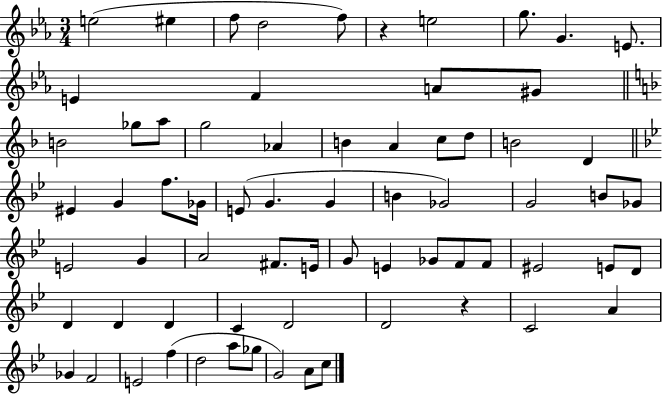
E5/h E#5/q F5/e D5/h F5/e R/q E5/h G5/e. G4/q. E4/e. E4/q F4/q A4/e G#4/e B4/h Gb5/e A5/e G5/h Ab4/q B4/q A4/q C5/e D5/e B4/h D4/q E#4/q G4/q F5/e. Gb4/s E4/e G4/q. G4/q B4/q Gb4/h G4/h B4/e Gb4/e E4/h G4/q A4/h F#4/e. E4/s G4/e E4/q Gb4/e F4/e F4/e E#4/h E4/e D4/e D4/q D4/q D4/q C4/q D4/h D4/h R/q C4/h A4/q Gb4/q F4/h E4/h F5/q D5/h A5/e Gb5/e G4/h A4/e C5/e